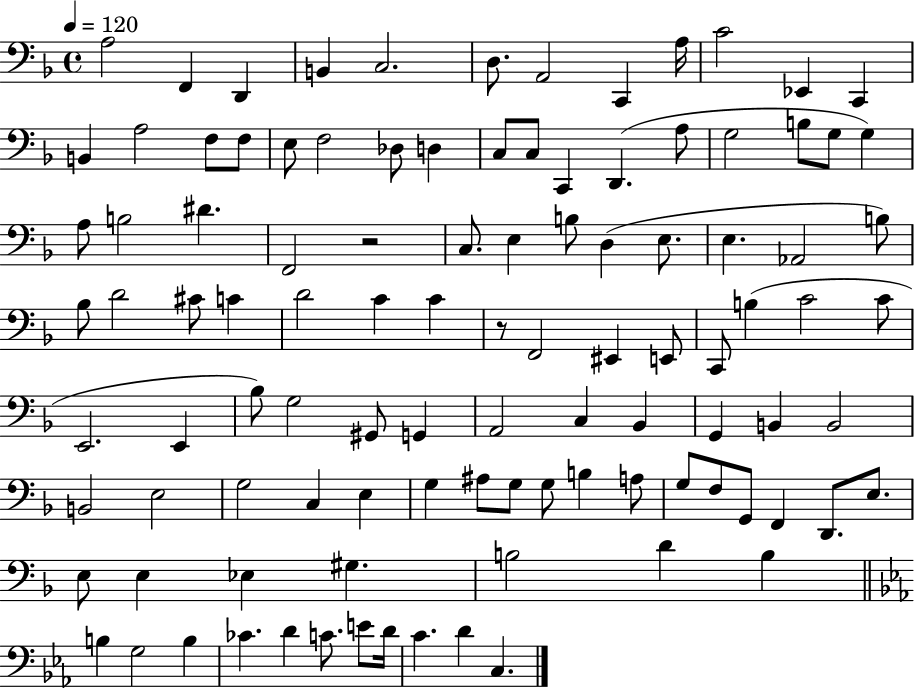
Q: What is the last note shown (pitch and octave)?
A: C3